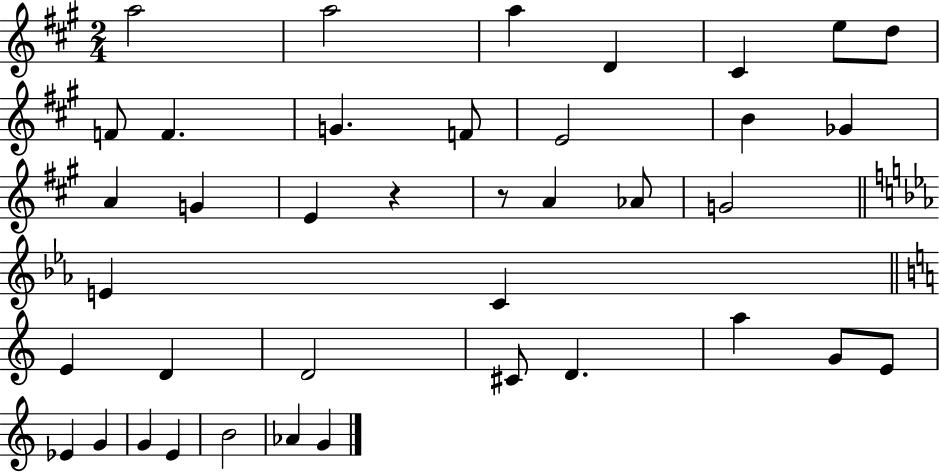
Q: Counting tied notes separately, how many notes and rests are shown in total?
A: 39